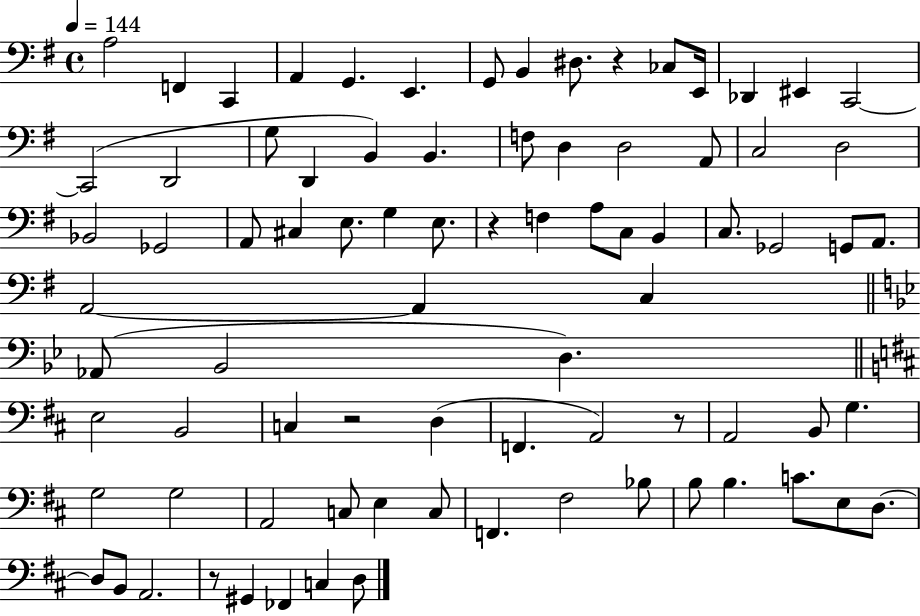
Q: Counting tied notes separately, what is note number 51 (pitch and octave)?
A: D3